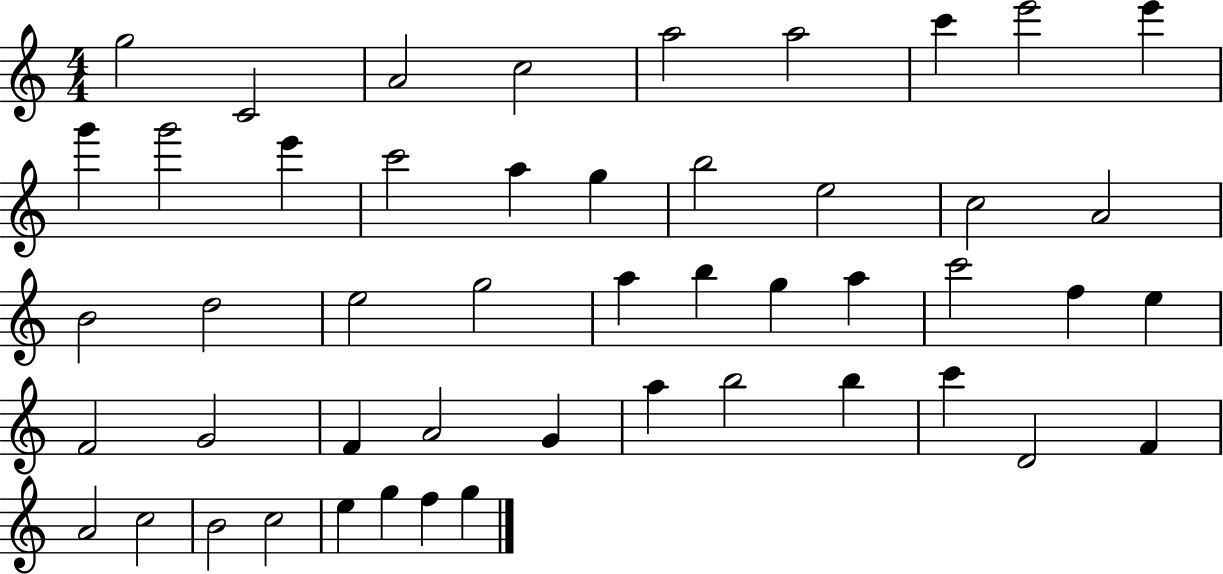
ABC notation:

X:1
T:
M:4/4
L:1/8
K:C
g4 C4 | A4 c4 | a4 a4 | c'2 e'4 e'2 |
g'2 g'4 e'2 | c'4 a2 g2 | b4 e4 | c4 A4 |
B4 d4 | e4 g4 | a2 b2 g2 a2 | c'4 f2 e2 |
F4 G4 | F2 A4 G2 | a2 b4 b2 | c'2 D4 F2 |
A4 c4 | B4 c4 | e2 g2 f2 g2 |]